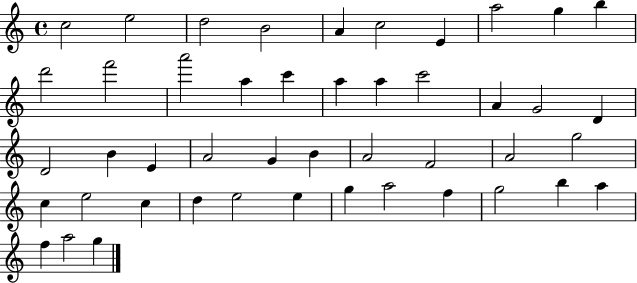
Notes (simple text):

C5/h E5/h D5/h B4/h A4/q C5/h E4/q A5/h G5/q B5/q D6/h F6/h A6/h A5/q C6/q A5/q A5/q C6/h A4/q G4/h D4/q D4/h B4/q E4/q A4/h G4/q B4/q A4/h F4/h A4/h G5/h C5/q E5/h C5/q D5/q E5/h E5/q G5/q A5/h F5/q G5/h B5/q A5/q F5/q A5/h G5/q